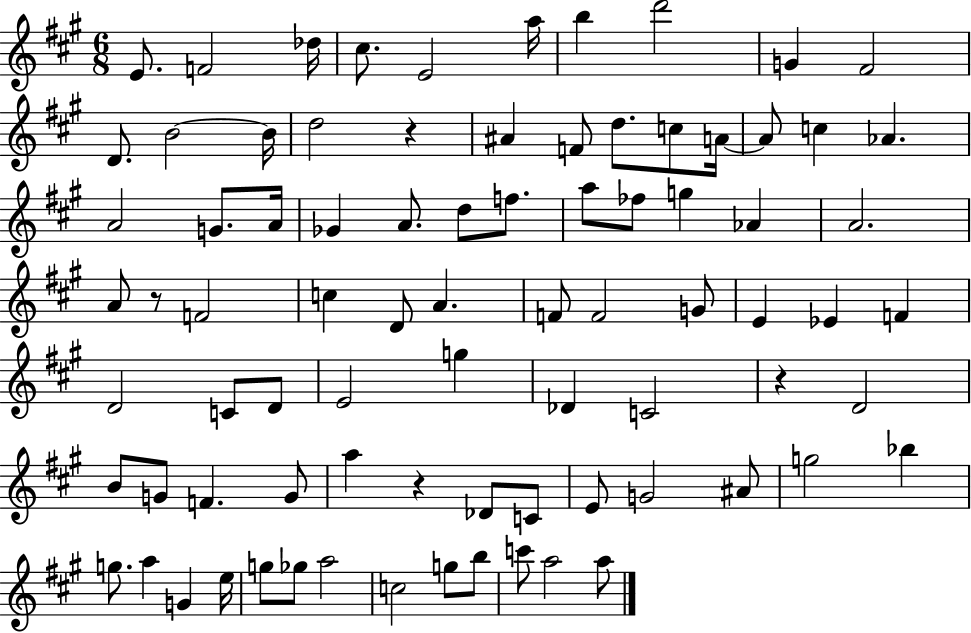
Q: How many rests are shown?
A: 4